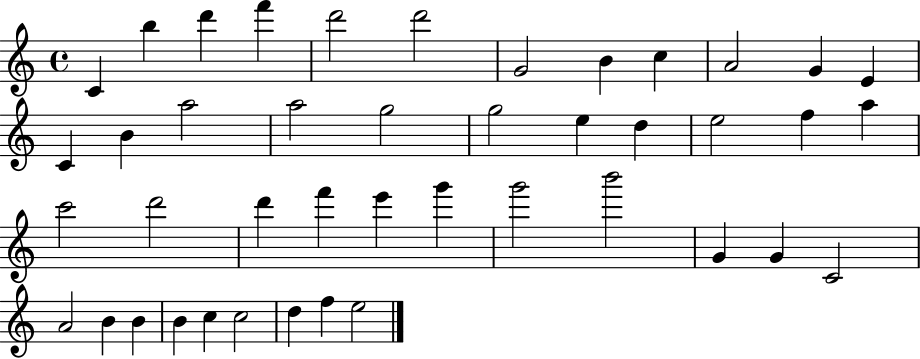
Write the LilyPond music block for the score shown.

{
  \clef treble
  \time 4/4
  \defaultTimeSignature
  \key c \major
  c'4 b''4 d'''4 f'''4 | d'''2 d'''2 | g'2 b'4 c''4 | a'2 g'4 e'4 | \break c'4 b'4 a''2 | a''2 g''2 | g''2 e''4 d''4 | e''2 f''4 a''4 | \break c'''2 d'''2 | d'''4 f'''4 e'''4 g'''4 | g'''2 b'''2 | g'4 g'4 c'2 | \break a'2 b'4 b'4 | b'4 c''4 c''2 | d''4 f''4 e''2 | \bar "|."
}